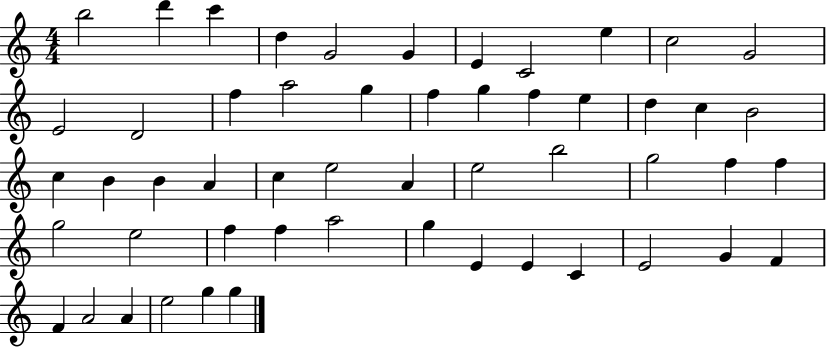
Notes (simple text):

B5/h D6/q C6/q D5/q G4/h G4/q E4/q C4/h E5/q C5/h G4/h E4/h D4/h F5/q A5/h G5/q F5/q G5/q F5/q E5/q D5/q C5/q B4/h C5/q B4/q B4/q A4/q C5/q E5/h A4/q E5/h B5/h G5/h F5/q F5/q G5/h E5/h F5/q F5/q A5/h G5/q E4/q E4/q C4/q E4/h G4/q F4/q F4/q A4/h A4/q E5/h G5/q G5/q